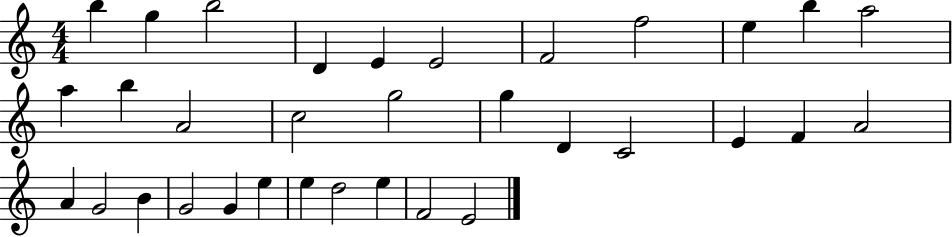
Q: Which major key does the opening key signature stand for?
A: C major